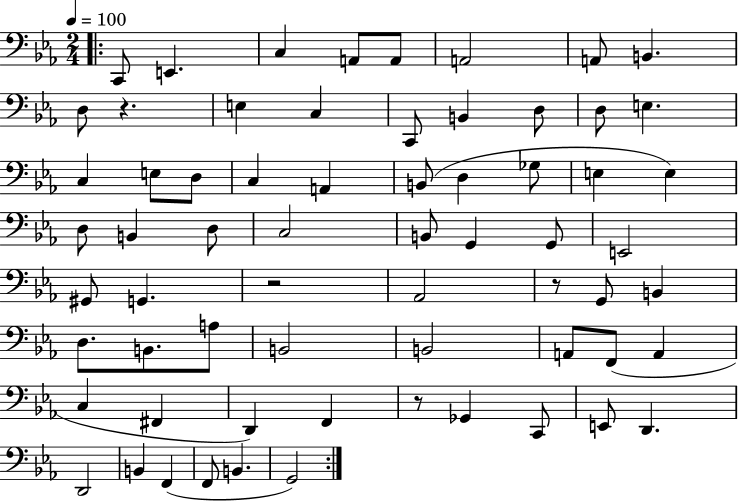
C2/e E2/q. C3/q A2/e A2/e A2/h A2/e B2/q. D3/e R/q. E3/q C3/q C2/e B2/q D3/e D3/e E3/q. C3/q E3/e D3/e C3/q A2/q B2/e D3/q Gb3/e E3/q E3/q D3/e B2/q D3/e C3/h B2/e G2/q G2/e E2/h G#2/e G2/q. R/h Ab2/h R/e G2/e B2/q D3/e. B2/e. A3/e B2/h B2/h A2/e F2/e A2/q C3/q F#2/q D2/q F2/q R/e Gb2/q C2/e E2/e D2/q. D2/h B2/q F2/q F2/e B2/q. G2/h